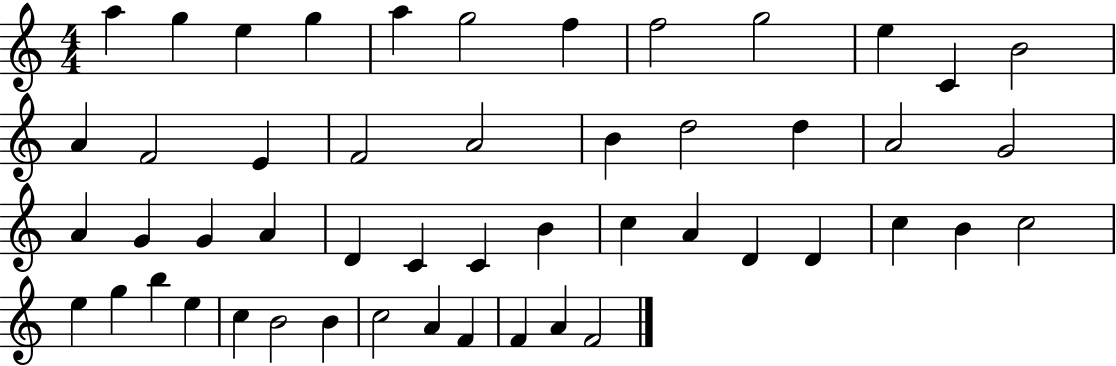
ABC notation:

X:1
T:
M:4/4
L:1/8
K:C
a2 g2 e2 g2 | a2 g4 f2 | f4 g4 | e2 C2 B4 |
A2 F4 E2 | F4 A4 | B2 d4 d2 | A4 G4 |
A2 G2 G2 A2 | D2 C2 C2 B2 | c2 A2 D2 D2 | c2 B2 c4 |
e2 g2 b2 e2 | c2 B4 B2 | c4 A2 F2 | F2 A2 F4 |]